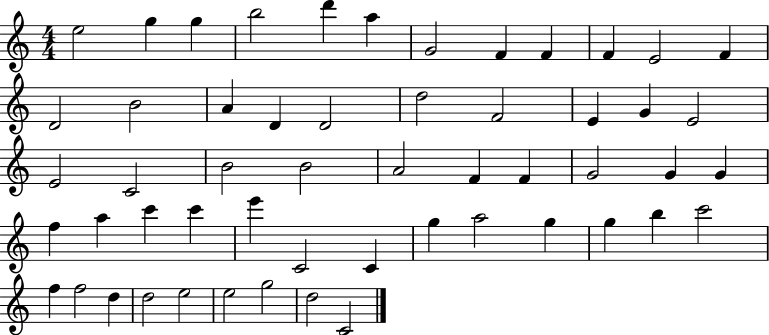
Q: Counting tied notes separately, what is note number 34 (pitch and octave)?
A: A5